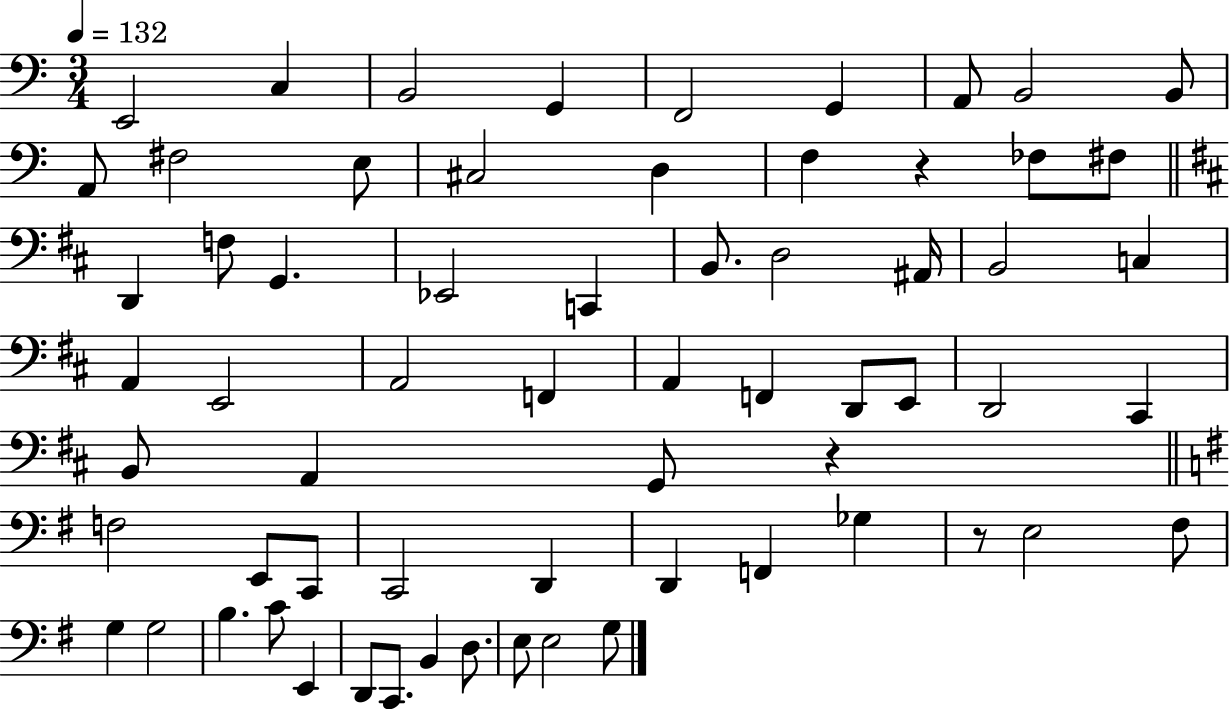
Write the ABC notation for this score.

X:1
T:
M:3/4
L:1/8
Q:1/4=132
K:C clef=bass
E,,4 C,2 | B,,4 G,,2 | F,,4 G,,2 | A,, B,,4 B,, |
A,, ^F,4 E, | ^C,4 D,2 | F,2 z2 _F, ^F, ||
K:D clef=bass
D,,2 =F, G,,3 | _E,,4 =C,,2 | B,,3/2 D,4 ^A,,/2 | B,,4 =C,2 |
A,,2 E,,4 | A,,4 =F,,2 | A,,2 =F,,2 D,, E,, | D,,4 C,,2 |
B,, A,,2 G,, z2 ||
K:G clef=bass
=F,4 E,, C,, | C,,4 D,,2 | D,,2 =F,,2 _G,2 | z E,4 F, |
G,2 G,4 | B,3 C E,,2 | D,, C,,3/2 B,,2 D,3/2 | E, E,4 G, |]